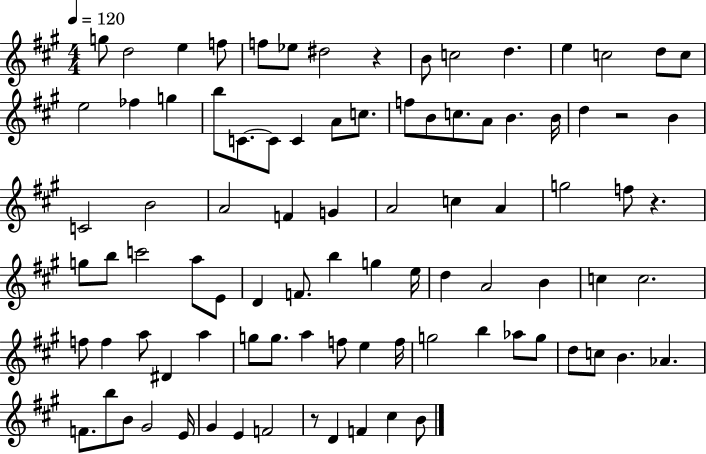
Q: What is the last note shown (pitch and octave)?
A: B4